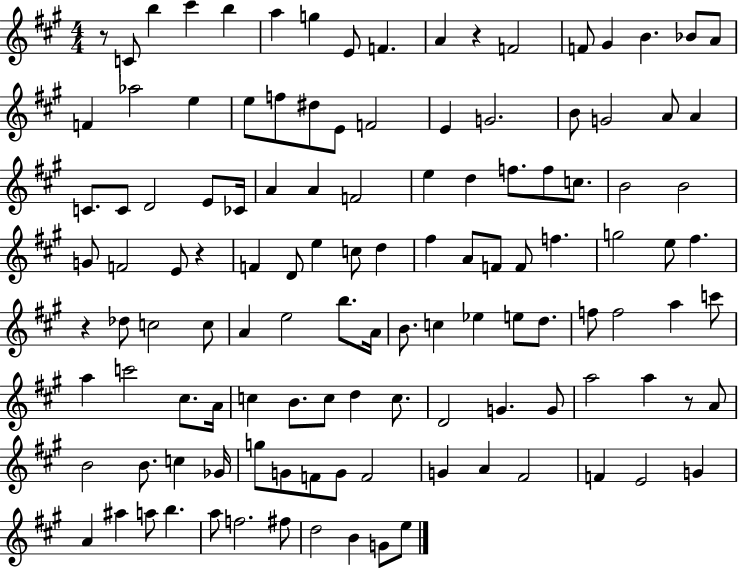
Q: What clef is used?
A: treble